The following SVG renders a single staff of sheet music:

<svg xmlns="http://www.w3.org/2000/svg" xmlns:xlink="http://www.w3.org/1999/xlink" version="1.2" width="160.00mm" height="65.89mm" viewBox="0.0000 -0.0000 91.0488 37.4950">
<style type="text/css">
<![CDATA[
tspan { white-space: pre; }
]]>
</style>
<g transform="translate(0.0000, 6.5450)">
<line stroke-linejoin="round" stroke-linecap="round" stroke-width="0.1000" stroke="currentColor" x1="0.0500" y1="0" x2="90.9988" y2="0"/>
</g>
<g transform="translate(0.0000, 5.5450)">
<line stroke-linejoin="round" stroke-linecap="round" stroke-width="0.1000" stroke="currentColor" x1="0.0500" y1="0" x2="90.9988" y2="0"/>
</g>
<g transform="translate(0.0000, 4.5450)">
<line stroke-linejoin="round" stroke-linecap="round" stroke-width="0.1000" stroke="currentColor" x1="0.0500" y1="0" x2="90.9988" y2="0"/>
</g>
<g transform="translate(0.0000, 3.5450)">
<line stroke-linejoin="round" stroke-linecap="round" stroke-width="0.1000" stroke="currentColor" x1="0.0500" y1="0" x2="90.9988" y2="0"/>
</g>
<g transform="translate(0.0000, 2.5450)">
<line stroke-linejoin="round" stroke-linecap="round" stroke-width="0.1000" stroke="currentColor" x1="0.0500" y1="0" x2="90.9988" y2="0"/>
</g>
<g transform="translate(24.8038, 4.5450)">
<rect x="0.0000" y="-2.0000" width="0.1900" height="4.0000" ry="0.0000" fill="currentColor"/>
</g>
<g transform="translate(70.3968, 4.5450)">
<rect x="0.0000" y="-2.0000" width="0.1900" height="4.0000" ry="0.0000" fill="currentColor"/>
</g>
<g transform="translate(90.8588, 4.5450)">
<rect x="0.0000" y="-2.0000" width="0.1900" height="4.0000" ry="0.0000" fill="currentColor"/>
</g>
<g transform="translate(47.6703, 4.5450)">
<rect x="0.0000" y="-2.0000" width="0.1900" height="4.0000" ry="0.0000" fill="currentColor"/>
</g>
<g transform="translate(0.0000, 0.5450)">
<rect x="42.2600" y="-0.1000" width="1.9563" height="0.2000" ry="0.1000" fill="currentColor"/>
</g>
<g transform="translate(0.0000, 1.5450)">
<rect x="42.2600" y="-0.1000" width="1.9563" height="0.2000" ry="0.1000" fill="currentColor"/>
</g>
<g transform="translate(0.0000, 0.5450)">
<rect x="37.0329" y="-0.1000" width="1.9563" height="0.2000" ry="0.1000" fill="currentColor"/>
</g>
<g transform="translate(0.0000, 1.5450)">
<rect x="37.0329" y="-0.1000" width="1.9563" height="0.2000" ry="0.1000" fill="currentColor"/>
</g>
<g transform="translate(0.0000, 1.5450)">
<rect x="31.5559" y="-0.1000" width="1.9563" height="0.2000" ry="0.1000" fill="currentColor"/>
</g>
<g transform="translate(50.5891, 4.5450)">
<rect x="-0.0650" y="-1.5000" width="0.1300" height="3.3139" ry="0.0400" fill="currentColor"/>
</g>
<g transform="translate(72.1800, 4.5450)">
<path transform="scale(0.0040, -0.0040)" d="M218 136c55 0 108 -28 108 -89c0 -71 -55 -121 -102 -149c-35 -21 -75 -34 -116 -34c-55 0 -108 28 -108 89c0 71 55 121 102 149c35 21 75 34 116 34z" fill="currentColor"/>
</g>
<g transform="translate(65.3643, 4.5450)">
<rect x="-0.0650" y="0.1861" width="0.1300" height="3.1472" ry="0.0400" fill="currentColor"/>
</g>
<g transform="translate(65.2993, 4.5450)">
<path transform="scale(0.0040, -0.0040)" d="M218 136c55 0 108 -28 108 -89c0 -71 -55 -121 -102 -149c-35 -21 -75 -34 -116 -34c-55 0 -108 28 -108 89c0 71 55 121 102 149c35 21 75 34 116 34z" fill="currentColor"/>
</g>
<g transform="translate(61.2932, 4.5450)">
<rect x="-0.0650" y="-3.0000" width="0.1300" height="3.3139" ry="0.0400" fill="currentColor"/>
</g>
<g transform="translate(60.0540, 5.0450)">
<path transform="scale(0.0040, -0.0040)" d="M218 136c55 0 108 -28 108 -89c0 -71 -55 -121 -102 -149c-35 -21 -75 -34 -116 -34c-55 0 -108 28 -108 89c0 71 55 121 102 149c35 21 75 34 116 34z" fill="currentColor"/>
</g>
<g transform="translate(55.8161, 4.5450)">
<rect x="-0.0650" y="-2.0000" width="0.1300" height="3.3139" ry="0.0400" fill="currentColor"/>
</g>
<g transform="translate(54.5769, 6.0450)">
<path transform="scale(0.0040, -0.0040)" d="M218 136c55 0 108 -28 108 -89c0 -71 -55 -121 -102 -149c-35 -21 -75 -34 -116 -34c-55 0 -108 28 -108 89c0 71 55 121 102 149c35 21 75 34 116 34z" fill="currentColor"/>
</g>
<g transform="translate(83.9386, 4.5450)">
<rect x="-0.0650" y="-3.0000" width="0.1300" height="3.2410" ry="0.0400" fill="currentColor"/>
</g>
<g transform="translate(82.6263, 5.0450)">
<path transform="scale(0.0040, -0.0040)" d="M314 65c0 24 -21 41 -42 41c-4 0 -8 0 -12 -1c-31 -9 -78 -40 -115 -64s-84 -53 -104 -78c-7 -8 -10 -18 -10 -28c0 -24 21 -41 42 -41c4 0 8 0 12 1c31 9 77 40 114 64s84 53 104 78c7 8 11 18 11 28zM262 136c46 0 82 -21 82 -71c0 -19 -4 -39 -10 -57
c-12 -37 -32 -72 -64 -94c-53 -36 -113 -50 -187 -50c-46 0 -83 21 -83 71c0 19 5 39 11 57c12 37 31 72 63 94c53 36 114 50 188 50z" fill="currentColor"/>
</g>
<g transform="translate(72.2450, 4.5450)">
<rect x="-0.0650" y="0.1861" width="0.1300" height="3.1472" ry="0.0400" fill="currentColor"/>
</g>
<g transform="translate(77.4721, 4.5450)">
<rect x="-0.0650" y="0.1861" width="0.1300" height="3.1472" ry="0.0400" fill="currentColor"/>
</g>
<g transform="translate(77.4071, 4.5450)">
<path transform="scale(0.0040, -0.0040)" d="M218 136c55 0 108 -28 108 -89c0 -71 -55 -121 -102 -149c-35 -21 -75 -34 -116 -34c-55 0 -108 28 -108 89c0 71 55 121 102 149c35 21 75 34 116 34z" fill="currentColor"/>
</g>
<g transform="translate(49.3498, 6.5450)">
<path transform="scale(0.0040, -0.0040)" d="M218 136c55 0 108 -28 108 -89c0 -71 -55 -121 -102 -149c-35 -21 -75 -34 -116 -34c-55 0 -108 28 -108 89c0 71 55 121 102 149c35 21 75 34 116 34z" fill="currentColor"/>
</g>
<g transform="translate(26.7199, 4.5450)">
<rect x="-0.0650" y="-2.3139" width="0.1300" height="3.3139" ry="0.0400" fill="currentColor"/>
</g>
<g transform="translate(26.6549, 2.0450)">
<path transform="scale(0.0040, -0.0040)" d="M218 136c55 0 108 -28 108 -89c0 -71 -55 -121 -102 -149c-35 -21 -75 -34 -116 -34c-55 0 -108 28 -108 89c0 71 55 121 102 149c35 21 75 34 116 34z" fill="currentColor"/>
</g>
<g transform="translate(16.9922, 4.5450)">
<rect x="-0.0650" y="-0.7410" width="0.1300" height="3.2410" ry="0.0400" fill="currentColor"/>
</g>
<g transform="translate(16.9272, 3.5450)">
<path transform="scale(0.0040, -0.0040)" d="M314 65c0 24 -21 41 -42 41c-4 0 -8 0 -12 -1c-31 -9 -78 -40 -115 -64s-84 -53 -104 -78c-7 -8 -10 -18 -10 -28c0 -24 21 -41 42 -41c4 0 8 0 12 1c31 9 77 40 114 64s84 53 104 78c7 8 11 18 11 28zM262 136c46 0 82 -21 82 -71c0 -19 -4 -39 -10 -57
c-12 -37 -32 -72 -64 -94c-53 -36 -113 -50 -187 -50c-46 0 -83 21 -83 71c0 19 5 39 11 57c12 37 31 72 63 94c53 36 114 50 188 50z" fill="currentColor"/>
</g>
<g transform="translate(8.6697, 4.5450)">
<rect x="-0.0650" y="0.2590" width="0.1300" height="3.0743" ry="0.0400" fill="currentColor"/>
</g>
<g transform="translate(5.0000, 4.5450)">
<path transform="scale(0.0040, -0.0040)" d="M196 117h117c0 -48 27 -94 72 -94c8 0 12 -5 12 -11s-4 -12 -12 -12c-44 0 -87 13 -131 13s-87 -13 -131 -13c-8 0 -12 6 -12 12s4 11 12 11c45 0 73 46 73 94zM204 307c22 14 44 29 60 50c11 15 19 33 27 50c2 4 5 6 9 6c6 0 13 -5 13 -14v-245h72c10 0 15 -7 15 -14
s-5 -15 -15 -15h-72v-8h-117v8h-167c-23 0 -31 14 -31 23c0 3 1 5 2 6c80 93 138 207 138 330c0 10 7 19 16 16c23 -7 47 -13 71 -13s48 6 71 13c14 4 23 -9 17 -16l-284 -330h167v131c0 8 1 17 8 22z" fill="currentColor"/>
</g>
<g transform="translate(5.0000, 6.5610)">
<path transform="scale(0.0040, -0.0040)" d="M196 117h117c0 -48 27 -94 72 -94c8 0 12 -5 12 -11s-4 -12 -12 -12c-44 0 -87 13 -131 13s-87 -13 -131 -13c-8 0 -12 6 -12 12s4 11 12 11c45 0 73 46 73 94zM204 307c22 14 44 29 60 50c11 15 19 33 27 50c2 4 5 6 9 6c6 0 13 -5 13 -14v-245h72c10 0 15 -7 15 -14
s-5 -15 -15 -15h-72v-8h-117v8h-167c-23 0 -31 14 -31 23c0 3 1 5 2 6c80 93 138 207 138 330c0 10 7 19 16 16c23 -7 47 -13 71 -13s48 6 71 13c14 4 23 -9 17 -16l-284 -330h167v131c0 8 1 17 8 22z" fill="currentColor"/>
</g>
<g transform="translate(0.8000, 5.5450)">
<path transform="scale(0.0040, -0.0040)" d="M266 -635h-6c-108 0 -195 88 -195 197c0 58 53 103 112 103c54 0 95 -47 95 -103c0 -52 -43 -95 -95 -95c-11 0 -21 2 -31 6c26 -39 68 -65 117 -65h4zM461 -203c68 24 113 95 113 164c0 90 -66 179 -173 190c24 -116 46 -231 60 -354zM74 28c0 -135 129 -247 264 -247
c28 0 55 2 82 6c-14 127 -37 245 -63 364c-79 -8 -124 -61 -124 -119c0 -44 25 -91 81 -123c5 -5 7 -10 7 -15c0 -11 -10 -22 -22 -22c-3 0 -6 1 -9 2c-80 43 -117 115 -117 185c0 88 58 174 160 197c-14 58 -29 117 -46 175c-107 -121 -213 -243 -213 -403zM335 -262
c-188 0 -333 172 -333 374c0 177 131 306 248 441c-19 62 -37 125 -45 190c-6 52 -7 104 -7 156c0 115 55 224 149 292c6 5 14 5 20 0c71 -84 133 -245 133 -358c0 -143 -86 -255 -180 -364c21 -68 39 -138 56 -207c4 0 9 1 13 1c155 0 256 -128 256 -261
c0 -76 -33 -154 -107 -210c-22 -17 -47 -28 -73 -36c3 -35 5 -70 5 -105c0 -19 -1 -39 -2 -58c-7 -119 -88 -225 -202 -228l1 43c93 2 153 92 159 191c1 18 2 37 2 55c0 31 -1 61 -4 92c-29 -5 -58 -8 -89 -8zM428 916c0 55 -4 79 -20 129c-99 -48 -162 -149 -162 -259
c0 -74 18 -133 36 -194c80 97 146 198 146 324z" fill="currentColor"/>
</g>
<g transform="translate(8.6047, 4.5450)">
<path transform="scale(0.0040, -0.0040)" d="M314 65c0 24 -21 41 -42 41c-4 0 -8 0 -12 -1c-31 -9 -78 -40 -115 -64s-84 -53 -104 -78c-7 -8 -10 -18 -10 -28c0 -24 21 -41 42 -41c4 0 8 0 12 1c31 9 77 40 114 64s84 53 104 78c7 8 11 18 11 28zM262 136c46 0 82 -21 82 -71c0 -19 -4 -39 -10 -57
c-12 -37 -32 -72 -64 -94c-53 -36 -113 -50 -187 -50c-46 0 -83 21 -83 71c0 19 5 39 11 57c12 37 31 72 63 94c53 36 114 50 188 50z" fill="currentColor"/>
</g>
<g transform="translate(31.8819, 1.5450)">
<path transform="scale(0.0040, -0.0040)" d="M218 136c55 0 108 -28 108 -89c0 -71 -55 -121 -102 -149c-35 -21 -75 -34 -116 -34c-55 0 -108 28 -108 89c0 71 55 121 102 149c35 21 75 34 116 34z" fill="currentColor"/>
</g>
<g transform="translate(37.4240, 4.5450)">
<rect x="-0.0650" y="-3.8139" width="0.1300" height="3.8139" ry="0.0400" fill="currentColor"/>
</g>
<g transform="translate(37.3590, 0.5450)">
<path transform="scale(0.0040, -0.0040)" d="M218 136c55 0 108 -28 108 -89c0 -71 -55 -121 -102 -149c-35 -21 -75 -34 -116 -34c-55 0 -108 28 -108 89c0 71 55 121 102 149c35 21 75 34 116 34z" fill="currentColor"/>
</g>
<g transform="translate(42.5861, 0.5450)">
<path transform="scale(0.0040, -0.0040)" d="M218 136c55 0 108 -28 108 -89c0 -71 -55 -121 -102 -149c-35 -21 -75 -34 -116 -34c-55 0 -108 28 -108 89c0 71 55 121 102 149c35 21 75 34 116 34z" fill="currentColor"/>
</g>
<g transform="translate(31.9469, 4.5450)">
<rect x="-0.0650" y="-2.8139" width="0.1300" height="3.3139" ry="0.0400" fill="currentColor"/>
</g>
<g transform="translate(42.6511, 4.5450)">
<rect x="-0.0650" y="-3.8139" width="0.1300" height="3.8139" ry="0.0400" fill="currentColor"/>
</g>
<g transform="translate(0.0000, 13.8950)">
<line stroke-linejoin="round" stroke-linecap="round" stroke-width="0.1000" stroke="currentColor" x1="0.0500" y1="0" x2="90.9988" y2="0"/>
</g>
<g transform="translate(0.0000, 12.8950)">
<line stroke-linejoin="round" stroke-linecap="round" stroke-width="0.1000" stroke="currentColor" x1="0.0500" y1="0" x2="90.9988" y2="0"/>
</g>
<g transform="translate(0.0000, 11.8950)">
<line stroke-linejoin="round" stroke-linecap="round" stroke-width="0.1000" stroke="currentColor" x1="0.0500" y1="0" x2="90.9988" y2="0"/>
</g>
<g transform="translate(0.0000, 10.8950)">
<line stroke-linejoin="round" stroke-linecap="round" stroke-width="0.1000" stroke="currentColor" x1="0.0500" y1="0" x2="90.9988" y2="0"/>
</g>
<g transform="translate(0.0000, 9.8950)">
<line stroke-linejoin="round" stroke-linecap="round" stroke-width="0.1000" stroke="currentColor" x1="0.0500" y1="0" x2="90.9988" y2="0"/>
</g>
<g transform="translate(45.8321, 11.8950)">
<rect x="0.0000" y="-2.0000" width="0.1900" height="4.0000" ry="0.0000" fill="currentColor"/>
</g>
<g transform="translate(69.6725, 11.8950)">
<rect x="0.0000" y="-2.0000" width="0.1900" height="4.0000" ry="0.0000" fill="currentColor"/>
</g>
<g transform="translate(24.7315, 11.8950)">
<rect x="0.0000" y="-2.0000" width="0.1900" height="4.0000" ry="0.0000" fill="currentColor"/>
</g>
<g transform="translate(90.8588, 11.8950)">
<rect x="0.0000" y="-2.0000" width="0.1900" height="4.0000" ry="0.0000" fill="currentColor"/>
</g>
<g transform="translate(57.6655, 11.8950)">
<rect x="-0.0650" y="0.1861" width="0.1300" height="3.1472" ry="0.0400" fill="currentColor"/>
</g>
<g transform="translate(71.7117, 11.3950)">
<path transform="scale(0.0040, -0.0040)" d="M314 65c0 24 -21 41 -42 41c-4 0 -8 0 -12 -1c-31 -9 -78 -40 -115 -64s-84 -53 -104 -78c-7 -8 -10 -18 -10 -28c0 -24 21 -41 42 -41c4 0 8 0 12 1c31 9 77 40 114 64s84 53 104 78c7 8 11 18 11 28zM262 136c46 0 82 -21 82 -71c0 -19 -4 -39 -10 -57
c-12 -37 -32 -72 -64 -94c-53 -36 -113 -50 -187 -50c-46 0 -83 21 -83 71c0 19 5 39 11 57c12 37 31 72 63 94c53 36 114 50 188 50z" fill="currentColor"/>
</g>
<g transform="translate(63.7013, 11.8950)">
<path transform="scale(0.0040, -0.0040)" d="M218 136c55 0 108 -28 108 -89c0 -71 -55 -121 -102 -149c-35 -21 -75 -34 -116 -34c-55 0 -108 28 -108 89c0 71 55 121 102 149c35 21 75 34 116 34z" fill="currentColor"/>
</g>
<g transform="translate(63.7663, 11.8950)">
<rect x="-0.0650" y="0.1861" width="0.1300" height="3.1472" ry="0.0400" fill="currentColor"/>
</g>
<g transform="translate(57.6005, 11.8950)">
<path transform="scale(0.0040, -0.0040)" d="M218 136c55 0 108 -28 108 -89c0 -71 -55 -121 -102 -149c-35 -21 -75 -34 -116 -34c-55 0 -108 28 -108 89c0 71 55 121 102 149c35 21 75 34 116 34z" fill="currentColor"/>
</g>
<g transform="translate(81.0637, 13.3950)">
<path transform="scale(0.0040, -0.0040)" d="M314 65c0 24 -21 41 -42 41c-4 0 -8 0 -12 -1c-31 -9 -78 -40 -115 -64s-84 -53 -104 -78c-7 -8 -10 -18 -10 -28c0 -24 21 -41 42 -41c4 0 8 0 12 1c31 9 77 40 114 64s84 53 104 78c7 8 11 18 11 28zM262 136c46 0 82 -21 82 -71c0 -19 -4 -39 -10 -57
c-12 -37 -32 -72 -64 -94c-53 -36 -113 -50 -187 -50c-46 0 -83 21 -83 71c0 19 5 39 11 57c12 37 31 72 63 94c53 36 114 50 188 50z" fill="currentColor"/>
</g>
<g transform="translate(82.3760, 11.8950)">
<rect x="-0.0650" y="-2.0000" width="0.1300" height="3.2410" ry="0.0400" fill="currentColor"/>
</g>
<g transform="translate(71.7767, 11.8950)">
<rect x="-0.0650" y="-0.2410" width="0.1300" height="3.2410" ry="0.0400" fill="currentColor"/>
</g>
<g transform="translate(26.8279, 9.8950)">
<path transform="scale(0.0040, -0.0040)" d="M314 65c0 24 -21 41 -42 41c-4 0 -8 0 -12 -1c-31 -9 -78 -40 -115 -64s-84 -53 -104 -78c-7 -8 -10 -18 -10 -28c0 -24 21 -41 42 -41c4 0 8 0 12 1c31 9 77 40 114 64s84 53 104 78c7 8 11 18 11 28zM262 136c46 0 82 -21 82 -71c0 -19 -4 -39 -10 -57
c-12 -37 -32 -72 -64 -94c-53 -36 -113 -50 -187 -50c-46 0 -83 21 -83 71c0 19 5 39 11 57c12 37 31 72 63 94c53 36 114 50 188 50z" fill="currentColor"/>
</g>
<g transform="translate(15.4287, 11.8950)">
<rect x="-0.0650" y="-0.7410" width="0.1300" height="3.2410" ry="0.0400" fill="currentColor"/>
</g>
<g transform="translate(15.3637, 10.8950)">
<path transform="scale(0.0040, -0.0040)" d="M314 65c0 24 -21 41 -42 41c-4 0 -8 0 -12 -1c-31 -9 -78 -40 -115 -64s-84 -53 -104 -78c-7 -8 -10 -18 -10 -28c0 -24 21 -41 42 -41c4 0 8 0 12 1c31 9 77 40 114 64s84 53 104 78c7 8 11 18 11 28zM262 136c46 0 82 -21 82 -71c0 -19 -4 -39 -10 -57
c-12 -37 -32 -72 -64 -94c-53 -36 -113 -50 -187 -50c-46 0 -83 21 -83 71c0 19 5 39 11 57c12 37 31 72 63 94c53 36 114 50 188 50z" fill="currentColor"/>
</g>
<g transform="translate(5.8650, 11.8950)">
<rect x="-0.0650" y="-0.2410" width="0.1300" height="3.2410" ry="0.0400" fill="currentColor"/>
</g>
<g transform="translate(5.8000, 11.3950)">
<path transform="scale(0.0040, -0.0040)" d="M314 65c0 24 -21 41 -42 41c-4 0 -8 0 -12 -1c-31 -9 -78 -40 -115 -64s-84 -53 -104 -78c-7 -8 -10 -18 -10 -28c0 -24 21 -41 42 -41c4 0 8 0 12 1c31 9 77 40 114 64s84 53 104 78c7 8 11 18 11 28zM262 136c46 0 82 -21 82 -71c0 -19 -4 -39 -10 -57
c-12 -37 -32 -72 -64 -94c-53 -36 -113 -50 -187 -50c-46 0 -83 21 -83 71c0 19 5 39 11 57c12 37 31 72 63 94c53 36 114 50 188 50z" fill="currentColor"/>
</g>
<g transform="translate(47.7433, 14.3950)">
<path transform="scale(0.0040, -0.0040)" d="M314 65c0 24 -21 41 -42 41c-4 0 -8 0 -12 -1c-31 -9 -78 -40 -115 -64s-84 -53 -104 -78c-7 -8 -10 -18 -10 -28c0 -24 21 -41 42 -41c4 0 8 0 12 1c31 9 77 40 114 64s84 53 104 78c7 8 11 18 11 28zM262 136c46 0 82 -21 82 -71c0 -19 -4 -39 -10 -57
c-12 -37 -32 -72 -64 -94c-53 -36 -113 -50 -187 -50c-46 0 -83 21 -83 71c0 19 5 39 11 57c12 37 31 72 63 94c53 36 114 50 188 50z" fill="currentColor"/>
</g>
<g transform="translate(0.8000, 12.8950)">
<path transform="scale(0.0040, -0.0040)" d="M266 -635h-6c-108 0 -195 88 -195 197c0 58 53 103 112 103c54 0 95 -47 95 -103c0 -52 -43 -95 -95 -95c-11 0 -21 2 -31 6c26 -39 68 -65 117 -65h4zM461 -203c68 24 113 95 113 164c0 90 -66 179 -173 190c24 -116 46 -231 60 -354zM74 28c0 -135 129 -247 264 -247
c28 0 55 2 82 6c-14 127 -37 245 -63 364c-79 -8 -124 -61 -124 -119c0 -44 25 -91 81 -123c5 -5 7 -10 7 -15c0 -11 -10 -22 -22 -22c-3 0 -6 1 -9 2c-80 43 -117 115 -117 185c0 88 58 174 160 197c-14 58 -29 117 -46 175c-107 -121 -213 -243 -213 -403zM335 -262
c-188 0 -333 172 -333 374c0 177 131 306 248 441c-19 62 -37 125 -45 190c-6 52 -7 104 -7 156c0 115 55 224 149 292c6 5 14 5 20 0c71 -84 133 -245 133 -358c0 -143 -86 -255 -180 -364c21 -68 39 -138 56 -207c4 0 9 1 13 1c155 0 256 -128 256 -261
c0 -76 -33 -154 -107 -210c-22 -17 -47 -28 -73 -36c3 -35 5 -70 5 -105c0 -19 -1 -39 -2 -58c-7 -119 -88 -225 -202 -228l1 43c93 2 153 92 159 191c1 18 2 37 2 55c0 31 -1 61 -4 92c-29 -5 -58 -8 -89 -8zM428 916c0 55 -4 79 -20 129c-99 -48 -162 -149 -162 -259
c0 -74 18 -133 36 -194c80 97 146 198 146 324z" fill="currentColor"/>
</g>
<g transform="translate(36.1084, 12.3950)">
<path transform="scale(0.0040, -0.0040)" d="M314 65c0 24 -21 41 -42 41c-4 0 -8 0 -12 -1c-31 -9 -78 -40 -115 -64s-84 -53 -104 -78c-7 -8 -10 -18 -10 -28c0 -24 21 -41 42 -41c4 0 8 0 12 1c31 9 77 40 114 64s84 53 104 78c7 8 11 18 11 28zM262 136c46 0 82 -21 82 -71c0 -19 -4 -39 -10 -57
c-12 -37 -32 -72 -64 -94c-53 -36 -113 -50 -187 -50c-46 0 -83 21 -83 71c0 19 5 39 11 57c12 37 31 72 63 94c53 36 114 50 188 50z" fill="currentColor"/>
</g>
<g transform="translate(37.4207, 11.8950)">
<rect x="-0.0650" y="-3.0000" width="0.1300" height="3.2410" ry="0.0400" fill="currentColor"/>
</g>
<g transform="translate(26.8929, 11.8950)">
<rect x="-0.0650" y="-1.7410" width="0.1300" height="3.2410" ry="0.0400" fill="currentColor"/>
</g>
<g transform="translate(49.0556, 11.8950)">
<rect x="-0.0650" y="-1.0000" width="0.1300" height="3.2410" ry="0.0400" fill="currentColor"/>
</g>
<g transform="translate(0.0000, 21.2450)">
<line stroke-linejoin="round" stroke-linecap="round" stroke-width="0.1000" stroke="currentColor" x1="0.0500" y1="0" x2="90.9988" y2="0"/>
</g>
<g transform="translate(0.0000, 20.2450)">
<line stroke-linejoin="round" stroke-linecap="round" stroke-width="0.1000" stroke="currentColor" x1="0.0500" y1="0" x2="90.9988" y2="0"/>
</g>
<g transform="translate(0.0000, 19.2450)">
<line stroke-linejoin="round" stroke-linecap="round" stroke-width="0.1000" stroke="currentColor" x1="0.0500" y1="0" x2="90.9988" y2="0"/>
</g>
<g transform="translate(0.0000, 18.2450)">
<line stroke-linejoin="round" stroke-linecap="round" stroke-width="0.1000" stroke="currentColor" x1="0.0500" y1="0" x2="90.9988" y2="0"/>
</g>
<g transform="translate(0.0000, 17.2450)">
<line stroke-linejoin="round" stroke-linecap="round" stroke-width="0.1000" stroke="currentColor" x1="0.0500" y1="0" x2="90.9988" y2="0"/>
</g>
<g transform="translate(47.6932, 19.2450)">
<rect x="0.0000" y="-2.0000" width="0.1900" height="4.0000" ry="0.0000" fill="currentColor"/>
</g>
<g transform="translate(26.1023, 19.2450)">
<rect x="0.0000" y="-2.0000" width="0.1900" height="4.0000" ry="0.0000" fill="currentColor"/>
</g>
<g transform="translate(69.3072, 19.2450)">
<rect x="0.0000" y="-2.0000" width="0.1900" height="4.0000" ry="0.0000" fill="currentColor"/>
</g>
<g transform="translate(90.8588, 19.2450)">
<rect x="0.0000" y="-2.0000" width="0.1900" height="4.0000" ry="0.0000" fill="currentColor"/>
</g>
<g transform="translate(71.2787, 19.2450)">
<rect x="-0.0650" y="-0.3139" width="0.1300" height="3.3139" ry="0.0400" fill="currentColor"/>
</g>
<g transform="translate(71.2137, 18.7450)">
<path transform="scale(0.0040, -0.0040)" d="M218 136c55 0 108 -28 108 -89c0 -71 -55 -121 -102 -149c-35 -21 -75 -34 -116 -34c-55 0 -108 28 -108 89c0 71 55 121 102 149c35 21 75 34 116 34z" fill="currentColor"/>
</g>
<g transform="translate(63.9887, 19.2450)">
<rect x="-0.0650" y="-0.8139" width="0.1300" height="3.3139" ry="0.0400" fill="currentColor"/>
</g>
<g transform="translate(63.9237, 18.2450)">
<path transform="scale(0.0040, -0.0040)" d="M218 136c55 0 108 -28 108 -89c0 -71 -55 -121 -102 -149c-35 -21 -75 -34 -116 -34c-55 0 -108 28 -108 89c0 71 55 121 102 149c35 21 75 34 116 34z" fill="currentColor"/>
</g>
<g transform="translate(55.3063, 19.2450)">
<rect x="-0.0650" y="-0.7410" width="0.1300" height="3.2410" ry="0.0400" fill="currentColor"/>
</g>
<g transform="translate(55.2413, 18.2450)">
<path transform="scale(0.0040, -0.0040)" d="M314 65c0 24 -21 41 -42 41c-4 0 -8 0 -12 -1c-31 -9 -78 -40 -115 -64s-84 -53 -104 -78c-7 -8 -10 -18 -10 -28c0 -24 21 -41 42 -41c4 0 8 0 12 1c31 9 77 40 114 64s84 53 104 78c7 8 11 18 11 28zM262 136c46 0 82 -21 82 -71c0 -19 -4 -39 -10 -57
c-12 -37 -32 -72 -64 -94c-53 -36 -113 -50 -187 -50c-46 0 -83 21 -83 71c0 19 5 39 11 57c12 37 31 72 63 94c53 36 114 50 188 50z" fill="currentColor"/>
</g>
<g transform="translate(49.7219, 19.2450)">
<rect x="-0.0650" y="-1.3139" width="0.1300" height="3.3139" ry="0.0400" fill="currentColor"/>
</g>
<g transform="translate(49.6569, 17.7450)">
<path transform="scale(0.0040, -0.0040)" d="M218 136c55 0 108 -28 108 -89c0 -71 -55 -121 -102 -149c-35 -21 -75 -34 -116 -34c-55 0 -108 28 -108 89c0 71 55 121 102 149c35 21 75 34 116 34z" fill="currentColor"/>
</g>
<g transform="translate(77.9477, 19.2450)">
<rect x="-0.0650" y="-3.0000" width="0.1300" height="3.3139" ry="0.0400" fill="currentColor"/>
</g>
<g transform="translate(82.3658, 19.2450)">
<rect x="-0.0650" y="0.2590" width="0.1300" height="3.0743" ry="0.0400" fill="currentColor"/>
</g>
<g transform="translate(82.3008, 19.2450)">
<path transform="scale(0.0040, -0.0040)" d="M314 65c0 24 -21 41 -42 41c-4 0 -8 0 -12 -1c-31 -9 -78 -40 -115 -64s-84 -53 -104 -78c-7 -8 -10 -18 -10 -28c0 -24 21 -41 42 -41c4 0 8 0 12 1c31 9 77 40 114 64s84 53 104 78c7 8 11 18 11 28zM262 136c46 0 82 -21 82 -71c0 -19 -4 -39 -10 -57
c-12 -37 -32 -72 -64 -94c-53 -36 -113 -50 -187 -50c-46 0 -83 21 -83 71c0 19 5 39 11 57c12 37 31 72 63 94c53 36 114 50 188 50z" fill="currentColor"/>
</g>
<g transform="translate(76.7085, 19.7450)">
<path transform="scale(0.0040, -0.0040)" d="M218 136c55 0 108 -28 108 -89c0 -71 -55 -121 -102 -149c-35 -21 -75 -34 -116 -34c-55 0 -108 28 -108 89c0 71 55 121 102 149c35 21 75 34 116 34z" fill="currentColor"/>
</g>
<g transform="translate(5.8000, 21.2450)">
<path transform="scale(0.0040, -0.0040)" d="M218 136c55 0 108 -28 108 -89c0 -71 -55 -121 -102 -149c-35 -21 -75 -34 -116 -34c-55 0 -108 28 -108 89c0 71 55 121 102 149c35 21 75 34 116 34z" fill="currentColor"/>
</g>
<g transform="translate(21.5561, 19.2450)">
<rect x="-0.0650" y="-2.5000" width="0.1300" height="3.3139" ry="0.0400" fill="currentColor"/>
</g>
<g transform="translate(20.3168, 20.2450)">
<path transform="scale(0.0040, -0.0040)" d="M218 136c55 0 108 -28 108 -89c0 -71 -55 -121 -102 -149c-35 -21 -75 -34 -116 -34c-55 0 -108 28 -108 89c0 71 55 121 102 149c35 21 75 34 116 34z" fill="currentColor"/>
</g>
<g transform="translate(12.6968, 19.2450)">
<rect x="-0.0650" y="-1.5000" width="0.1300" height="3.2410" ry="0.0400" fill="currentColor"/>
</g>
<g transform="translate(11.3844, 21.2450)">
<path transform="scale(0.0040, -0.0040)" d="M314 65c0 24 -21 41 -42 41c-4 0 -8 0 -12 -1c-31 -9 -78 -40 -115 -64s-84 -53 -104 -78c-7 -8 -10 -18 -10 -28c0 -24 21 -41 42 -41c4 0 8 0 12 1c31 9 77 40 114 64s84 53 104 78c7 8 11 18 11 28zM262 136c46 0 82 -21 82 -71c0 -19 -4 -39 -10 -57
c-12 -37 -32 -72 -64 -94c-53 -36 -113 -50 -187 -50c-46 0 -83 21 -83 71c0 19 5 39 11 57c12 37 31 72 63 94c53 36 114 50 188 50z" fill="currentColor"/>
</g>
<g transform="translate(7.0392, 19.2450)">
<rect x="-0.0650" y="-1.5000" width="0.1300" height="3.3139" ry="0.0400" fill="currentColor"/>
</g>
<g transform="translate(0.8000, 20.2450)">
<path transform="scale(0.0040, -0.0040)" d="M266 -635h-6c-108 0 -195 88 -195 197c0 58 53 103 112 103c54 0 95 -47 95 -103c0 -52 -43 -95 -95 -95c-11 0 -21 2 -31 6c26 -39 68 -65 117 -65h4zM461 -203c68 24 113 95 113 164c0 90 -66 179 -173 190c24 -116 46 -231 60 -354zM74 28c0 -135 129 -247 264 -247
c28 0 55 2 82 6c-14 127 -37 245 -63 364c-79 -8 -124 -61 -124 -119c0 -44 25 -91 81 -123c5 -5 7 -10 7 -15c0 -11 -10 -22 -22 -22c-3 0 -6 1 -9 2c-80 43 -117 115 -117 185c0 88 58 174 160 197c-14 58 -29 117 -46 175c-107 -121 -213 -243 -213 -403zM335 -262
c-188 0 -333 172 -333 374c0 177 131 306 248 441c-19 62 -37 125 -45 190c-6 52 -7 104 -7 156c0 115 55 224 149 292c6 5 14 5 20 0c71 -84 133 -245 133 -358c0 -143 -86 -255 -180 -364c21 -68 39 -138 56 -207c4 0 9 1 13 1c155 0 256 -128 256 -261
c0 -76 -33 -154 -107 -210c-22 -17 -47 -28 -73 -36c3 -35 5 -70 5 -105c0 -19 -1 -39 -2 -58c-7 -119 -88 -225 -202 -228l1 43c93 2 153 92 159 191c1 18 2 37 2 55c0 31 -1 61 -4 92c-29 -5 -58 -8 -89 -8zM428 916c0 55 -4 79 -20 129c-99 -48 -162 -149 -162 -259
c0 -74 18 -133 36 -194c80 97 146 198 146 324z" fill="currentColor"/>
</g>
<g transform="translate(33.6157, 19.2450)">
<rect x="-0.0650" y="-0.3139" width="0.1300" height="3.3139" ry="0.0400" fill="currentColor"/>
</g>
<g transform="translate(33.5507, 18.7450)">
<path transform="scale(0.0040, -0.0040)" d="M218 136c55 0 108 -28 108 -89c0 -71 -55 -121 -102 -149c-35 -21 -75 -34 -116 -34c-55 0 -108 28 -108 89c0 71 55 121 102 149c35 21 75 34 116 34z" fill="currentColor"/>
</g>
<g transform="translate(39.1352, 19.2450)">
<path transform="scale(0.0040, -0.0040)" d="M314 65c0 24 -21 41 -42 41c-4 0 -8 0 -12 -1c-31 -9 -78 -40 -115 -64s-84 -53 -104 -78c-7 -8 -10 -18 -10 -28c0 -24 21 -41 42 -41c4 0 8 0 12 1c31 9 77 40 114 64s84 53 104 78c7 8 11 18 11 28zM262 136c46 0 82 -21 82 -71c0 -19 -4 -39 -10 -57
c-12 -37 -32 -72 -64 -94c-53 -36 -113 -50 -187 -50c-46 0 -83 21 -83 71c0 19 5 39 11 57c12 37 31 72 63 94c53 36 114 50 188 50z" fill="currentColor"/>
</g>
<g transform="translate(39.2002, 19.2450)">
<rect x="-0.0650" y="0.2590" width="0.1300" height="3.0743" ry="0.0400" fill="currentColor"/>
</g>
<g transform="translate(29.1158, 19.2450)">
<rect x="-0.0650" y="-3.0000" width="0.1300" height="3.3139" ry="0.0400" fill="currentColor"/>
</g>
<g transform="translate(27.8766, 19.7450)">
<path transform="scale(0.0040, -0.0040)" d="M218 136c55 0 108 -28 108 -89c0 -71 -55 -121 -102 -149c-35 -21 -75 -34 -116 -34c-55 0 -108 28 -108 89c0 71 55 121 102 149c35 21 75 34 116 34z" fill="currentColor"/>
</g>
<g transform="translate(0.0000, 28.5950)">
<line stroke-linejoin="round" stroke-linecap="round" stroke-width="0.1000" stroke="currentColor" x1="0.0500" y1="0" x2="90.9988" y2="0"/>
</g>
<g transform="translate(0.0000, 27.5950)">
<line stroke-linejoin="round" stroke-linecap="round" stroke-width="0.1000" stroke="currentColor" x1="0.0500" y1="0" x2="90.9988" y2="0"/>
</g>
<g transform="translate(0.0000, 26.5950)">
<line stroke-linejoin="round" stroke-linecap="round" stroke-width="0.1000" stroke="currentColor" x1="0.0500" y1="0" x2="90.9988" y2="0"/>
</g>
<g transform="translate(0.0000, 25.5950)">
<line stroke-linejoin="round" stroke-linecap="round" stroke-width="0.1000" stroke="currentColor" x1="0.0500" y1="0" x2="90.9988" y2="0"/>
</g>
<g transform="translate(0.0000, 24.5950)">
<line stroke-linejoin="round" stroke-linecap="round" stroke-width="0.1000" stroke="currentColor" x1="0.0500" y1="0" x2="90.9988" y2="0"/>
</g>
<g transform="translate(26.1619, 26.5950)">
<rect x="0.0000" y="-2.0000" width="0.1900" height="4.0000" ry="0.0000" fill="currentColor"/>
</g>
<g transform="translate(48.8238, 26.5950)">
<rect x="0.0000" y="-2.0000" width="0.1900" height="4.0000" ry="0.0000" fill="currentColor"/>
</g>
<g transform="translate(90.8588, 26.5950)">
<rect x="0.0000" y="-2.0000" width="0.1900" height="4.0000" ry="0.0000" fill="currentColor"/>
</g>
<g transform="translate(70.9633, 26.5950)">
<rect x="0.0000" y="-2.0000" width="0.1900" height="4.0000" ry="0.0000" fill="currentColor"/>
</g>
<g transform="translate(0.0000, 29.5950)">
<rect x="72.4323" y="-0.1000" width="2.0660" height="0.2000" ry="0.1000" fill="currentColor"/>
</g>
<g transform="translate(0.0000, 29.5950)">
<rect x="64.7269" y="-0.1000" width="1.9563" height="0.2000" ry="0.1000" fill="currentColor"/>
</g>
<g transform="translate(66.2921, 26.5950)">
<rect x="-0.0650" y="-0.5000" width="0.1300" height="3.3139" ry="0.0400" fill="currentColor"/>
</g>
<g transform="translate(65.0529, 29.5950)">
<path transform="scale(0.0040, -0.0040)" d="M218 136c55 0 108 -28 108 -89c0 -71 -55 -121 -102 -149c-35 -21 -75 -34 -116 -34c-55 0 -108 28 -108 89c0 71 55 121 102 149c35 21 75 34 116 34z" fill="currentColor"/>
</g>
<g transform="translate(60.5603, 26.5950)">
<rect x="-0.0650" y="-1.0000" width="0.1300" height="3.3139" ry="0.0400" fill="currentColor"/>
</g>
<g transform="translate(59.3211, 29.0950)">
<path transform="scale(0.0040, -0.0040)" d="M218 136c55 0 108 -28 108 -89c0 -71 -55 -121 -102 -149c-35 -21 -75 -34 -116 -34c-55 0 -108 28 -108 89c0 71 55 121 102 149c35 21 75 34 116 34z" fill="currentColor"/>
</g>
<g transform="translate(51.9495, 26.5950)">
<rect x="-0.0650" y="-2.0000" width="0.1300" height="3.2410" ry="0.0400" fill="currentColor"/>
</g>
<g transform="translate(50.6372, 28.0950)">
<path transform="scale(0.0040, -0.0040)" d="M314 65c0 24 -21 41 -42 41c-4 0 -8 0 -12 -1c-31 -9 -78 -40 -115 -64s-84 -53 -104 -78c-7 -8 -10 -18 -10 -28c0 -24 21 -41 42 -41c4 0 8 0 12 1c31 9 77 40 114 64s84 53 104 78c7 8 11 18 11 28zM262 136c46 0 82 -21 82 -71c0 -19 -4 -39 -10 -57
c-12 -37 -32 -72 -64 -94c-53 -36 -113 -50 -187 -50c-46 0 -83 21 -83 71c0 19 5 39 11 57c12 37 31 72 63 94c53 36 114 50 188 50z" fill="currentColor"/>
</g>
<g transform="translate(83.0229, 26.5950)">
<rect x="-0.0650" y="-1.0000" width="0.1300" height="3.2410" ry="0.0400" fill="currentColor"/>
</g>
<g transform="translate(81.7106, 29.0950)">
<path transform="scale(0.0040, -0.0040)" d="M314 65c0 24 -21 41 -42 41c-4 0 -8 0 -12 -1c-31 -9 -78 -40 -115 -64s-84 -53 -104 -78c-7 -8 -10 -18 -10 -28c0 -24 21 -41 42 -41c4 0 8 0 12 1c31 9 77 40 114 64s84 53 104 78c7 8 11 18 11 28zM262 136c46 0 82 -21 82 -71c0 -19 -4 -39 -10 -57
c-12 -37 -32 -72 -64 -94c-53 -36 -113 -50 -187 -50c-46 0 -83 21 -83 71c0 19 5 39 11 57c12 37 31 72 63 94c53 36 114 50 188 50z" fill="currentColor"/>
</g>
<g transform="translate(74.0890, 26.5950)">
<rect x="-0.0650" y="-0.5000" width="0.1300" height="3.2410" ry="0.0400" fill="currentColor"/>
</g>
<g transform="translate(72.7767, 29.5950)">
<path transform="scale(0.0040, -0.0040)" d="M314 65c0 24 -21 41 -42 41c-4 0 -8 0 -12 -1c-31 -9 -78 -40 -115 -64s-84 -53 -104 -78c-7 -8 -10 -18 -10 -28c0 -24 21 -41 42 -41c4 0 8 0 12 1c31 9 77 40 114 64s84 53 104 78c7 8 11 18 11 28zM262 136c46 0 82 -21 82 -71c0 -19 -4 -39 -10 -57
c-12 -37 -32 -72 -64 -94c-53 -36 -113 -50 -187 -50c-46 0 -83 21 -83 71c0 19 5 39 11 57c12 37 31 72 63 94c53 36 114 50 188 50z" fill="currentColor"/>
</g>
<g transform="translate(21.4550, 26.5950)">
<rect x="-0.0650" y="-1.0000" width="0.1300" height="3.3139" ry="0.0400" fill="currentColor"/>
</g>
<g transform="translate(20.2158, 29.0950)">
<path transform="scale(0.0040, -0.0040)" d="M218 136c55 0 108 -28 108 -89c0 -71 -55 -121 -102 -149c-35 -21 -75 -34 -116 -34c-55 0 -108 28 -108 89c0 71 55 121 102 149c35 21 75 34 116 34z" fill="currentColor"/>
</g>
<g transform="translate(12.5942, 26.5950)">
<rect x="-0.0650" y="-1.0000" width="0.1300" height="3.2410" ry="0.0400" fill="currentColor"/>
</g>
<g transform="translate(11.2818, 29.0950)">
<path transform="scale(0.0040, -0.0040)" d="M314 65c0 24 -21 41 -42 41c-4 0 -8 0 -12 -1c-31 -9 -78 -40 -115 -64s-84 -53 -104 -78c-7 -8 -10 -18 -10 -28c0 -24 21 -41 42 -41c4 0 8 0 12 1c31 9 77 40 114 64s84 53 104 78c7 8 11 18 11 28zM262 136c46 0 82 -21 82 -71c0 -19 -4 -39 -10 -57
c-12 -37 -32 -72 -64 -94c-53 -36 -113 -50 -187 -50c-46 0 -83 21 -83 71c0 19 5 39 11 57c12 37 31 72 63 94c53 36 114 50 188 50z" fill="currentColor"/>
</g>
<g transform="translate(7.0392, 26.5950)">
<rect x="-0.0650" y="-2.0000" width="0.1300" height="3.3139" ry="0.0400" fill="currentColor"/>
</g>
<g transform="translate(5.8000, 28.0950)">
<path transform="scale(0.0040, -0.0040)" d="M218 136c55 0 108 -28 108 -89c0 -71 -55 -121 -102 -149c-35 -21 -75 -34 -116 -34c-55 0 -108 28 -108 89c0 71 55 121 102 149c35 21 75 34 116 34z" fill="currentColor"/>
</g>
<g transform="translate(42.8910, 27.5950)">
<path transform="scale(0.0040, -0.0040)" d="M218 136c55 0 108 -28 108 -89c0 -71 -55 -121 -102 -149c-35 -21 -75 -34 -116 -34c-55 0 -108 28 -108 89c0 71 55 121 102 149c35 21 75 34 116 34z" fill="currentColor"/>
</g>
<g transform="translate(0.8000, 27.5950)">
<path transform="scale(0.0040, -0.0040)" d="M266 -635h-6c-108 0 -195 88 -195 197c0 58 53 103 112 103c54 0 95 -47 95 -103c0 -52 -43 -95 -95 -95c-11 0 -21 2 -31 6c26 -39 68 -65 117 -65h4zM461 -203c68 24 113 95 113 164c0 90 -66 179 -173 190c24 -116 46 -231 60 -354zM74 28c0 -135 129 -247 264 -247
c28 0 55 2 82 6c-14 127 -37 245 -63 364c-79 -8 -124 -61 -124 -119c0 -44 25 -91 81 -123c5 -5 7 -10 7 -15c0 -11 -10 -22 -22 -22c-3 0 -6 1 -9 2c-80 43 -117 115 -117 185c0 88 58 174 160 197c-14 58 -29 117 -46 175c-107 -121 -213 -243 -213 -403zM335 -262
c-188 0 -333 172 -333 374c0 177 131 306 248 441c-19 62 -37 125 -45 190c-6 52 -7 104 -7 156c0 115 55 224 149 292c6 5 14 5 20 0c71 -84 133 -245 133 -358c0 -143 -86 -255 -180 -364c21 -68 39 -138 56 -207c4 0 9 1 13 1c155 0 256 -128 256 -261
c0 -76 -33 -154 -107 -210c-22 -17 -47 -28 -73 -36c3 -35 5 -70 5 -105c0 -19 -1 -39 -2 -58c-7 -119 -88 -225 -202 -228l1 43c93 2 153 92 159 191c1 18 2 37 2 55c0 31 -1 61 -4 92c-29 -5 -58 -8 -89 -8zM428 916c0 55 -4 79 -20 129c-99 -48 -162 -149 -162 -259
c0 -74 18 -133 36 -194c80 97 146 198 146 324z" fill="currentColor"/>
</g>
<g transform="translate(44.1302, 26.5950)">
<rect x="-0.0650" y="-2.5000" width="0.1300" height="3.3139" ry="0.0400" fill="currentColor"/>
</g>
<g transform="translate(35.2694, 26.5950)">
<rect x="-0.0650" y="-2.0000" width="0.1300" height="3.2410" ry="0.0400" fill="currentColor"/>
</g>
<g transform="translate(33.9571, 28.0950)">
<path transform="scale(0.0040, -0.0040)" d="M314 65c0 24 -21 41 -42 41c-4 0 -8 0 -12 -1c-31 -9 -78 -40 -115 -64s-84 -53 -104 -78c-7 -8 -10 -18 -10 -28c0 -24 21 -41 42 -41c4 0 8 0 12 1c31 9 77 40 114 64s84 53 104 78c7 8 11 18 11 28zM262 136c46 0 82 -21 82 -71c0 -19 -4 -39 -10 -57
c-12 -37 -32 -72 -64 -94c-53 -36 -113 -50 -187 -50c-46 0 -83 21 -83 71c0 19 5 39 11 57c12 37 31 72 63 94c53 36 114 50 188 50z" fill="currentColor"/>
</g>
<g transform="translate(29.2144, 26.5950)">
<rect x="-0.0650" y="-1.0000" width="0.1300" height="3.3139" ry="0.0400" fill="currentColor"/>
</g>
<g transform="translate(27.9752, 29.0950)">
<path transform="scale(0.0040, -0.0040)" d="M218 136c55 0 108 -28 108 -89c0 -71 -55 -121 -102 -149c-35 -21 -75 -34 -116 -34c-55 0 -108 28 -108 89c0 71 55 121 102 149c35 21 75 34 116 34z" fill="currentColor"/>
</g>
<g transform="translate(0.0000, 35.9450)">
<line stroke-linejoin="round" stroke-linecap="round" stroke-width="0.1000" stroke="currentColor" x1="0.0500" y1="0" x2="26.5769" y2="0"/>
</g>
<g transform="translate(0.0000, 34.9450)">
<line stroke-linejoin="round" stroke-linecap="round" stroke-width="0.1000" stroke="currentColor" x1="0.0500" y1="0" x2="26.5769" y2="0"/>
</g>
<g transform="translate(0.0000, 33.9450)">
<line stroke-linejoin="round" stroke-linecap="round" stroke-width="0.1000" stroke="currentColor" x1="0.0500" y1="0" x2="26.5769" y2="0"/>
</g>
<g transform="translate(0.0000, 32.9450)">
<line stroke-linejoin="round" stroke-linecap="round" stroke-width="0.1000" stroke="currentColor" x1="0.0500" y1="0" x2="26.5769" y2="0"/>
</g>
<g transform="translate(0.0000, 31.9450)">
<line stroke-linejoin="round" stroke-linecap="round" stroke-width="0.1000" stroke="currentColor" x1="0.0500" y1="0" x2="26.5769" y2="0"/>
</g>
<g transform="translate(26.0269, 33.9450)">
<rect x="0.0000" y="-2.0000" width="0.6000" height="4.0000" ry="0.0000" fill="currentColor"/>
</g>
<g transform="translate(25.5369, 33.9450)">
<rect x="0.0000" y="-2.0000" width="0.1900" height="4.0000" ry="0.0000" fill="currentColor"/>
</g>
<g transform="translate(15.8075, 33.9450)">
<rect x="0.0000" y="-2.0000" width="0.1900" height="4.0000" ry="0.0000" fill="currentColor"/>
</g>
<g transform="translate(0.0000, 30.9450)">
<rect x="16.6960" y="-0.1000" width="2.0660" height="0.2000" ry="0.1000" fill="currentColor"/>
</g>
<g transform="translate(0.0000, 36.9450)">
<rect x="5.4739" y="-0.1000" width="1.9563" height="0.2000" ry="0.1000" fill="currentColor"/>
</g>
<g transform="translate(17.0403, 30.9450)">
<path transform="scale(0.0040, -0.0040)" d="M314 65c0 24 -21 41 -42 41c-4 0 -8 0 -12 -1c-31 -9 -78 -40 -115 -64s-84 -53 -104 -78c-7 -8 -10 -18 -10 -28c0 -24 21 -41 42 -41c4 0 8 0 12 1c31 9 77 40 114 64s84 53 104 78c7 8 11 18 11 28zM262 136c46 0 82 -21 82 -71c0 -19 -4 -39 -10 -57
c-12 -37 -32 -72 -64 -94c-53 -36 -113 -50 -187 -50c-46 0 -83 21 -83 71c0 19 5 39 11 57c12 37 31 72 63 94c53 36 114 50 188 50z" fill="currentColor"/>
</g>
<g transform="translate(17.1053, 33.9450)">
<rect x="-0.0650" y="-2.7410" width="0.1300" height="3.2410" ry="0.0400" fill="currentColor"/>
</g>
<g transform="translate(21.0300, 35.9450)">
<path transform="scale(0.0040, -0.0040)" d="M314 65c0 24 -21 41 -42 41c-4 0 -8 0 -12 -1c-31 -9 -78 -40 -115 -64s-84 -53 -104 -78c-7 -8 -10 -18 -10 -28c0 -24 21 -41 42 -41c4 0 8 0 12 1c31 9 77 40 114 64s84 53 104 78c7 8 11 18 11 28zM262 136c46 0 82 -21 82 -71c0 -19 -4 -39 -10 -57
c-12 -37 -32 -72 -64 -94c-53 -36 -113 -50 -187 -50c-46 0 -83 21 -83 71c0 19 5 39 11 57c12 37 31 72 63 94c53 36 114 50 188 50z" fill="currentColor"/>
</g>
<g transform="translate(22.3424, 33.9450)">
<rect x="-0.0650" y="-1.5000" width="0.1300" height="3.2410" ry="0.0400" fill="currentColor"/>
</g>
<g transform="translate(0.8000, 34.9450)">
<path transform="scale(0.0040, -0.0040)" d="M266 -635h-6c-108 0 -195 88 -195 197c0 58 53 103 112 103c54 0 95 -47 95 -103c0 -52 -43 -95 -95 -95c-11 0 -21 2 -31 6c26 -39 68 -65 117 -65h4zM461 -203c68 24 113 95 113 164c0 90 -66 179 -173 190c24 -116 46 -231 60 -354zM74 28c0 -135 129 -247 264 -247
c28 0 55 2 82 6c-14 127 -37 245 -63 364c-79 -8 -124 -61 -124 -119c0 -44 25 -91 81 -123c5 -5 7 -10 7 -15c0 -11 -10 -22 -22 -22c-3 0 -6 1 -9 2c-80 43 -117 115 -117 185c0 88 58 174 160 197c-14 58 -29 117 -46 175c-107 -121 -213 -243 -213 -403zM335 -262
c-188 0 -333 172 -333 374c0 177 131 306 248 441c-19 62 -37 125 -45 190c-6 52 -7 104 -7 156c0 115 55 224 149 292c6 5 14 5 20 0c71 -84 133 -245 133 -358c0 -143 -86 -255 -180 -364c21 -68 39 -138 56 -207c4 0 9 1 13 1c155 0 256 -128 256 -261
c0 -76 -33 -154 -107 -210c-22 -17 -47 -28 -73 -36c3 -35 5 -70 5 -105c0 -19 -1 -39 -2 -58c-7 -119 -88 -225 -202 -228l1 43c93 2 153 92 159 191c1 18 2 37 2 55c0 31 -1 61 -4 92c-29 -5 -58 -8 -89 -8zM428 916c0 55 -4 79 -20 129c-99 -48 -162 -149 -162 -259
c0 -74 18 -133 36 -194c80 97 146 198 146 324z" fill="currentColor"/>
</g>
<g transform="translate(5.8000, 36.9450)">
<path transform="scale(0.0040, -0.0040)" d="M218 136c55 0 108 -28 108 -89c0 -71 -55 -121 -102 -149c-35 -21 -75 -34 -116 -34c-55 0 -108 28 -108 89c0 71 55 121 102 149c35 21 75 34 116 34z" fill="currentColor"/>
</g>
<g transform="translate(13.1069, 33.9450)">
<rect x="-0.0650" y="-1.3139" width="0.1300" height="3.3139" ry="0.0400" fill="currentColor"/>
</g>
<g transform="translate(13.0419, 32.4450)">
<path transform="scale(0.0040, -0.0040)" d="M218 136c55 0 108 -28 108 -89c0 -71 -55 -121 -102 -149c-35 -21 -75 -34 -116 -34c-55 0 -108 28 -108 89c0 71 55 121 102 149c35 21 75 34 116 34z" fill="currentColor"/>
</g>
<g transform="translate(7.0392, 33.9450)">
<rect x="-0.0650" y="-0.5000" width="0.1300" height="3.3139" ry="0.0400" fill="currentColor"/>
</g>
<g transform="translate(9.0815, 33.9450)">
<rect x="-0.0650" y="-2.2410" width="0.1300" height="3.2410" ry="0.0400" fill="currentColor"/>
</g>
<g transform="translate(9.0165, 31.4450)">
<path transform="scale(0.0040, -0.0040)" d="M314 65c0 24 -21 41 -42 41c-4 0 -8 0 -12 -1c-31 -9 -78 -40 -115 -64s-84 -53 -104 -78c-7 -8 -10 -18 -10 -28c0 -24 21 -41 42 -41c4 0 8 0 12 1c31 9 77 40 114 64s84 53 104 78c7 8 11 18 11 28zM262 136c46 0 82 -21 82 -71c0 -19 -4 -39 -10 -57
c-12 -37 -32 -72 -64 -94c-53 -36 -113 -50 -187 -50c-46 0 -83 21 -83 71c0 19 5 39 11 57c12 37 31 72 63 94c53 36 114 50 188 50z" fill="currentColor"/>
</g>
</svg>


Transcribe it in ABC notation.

X:1
T:
M:4/4
L:1/8
K:C
B4 d4 | g2 a2 c'2 c'2 | E2 F2 A2 B2 | B2 B2 A4 |
c4 d4 | f4 A4 | D4 B2 B2 | c4 F4 |
E2 E4 G2 | A2 c2 B4 | e2 d4 d2 | c2 A2 B4 |
F2 D4 D2 | D2 F4 G2 | F4 D2 C2 | C4 D4 |
C2 g4 e2 | a4 E4 |]